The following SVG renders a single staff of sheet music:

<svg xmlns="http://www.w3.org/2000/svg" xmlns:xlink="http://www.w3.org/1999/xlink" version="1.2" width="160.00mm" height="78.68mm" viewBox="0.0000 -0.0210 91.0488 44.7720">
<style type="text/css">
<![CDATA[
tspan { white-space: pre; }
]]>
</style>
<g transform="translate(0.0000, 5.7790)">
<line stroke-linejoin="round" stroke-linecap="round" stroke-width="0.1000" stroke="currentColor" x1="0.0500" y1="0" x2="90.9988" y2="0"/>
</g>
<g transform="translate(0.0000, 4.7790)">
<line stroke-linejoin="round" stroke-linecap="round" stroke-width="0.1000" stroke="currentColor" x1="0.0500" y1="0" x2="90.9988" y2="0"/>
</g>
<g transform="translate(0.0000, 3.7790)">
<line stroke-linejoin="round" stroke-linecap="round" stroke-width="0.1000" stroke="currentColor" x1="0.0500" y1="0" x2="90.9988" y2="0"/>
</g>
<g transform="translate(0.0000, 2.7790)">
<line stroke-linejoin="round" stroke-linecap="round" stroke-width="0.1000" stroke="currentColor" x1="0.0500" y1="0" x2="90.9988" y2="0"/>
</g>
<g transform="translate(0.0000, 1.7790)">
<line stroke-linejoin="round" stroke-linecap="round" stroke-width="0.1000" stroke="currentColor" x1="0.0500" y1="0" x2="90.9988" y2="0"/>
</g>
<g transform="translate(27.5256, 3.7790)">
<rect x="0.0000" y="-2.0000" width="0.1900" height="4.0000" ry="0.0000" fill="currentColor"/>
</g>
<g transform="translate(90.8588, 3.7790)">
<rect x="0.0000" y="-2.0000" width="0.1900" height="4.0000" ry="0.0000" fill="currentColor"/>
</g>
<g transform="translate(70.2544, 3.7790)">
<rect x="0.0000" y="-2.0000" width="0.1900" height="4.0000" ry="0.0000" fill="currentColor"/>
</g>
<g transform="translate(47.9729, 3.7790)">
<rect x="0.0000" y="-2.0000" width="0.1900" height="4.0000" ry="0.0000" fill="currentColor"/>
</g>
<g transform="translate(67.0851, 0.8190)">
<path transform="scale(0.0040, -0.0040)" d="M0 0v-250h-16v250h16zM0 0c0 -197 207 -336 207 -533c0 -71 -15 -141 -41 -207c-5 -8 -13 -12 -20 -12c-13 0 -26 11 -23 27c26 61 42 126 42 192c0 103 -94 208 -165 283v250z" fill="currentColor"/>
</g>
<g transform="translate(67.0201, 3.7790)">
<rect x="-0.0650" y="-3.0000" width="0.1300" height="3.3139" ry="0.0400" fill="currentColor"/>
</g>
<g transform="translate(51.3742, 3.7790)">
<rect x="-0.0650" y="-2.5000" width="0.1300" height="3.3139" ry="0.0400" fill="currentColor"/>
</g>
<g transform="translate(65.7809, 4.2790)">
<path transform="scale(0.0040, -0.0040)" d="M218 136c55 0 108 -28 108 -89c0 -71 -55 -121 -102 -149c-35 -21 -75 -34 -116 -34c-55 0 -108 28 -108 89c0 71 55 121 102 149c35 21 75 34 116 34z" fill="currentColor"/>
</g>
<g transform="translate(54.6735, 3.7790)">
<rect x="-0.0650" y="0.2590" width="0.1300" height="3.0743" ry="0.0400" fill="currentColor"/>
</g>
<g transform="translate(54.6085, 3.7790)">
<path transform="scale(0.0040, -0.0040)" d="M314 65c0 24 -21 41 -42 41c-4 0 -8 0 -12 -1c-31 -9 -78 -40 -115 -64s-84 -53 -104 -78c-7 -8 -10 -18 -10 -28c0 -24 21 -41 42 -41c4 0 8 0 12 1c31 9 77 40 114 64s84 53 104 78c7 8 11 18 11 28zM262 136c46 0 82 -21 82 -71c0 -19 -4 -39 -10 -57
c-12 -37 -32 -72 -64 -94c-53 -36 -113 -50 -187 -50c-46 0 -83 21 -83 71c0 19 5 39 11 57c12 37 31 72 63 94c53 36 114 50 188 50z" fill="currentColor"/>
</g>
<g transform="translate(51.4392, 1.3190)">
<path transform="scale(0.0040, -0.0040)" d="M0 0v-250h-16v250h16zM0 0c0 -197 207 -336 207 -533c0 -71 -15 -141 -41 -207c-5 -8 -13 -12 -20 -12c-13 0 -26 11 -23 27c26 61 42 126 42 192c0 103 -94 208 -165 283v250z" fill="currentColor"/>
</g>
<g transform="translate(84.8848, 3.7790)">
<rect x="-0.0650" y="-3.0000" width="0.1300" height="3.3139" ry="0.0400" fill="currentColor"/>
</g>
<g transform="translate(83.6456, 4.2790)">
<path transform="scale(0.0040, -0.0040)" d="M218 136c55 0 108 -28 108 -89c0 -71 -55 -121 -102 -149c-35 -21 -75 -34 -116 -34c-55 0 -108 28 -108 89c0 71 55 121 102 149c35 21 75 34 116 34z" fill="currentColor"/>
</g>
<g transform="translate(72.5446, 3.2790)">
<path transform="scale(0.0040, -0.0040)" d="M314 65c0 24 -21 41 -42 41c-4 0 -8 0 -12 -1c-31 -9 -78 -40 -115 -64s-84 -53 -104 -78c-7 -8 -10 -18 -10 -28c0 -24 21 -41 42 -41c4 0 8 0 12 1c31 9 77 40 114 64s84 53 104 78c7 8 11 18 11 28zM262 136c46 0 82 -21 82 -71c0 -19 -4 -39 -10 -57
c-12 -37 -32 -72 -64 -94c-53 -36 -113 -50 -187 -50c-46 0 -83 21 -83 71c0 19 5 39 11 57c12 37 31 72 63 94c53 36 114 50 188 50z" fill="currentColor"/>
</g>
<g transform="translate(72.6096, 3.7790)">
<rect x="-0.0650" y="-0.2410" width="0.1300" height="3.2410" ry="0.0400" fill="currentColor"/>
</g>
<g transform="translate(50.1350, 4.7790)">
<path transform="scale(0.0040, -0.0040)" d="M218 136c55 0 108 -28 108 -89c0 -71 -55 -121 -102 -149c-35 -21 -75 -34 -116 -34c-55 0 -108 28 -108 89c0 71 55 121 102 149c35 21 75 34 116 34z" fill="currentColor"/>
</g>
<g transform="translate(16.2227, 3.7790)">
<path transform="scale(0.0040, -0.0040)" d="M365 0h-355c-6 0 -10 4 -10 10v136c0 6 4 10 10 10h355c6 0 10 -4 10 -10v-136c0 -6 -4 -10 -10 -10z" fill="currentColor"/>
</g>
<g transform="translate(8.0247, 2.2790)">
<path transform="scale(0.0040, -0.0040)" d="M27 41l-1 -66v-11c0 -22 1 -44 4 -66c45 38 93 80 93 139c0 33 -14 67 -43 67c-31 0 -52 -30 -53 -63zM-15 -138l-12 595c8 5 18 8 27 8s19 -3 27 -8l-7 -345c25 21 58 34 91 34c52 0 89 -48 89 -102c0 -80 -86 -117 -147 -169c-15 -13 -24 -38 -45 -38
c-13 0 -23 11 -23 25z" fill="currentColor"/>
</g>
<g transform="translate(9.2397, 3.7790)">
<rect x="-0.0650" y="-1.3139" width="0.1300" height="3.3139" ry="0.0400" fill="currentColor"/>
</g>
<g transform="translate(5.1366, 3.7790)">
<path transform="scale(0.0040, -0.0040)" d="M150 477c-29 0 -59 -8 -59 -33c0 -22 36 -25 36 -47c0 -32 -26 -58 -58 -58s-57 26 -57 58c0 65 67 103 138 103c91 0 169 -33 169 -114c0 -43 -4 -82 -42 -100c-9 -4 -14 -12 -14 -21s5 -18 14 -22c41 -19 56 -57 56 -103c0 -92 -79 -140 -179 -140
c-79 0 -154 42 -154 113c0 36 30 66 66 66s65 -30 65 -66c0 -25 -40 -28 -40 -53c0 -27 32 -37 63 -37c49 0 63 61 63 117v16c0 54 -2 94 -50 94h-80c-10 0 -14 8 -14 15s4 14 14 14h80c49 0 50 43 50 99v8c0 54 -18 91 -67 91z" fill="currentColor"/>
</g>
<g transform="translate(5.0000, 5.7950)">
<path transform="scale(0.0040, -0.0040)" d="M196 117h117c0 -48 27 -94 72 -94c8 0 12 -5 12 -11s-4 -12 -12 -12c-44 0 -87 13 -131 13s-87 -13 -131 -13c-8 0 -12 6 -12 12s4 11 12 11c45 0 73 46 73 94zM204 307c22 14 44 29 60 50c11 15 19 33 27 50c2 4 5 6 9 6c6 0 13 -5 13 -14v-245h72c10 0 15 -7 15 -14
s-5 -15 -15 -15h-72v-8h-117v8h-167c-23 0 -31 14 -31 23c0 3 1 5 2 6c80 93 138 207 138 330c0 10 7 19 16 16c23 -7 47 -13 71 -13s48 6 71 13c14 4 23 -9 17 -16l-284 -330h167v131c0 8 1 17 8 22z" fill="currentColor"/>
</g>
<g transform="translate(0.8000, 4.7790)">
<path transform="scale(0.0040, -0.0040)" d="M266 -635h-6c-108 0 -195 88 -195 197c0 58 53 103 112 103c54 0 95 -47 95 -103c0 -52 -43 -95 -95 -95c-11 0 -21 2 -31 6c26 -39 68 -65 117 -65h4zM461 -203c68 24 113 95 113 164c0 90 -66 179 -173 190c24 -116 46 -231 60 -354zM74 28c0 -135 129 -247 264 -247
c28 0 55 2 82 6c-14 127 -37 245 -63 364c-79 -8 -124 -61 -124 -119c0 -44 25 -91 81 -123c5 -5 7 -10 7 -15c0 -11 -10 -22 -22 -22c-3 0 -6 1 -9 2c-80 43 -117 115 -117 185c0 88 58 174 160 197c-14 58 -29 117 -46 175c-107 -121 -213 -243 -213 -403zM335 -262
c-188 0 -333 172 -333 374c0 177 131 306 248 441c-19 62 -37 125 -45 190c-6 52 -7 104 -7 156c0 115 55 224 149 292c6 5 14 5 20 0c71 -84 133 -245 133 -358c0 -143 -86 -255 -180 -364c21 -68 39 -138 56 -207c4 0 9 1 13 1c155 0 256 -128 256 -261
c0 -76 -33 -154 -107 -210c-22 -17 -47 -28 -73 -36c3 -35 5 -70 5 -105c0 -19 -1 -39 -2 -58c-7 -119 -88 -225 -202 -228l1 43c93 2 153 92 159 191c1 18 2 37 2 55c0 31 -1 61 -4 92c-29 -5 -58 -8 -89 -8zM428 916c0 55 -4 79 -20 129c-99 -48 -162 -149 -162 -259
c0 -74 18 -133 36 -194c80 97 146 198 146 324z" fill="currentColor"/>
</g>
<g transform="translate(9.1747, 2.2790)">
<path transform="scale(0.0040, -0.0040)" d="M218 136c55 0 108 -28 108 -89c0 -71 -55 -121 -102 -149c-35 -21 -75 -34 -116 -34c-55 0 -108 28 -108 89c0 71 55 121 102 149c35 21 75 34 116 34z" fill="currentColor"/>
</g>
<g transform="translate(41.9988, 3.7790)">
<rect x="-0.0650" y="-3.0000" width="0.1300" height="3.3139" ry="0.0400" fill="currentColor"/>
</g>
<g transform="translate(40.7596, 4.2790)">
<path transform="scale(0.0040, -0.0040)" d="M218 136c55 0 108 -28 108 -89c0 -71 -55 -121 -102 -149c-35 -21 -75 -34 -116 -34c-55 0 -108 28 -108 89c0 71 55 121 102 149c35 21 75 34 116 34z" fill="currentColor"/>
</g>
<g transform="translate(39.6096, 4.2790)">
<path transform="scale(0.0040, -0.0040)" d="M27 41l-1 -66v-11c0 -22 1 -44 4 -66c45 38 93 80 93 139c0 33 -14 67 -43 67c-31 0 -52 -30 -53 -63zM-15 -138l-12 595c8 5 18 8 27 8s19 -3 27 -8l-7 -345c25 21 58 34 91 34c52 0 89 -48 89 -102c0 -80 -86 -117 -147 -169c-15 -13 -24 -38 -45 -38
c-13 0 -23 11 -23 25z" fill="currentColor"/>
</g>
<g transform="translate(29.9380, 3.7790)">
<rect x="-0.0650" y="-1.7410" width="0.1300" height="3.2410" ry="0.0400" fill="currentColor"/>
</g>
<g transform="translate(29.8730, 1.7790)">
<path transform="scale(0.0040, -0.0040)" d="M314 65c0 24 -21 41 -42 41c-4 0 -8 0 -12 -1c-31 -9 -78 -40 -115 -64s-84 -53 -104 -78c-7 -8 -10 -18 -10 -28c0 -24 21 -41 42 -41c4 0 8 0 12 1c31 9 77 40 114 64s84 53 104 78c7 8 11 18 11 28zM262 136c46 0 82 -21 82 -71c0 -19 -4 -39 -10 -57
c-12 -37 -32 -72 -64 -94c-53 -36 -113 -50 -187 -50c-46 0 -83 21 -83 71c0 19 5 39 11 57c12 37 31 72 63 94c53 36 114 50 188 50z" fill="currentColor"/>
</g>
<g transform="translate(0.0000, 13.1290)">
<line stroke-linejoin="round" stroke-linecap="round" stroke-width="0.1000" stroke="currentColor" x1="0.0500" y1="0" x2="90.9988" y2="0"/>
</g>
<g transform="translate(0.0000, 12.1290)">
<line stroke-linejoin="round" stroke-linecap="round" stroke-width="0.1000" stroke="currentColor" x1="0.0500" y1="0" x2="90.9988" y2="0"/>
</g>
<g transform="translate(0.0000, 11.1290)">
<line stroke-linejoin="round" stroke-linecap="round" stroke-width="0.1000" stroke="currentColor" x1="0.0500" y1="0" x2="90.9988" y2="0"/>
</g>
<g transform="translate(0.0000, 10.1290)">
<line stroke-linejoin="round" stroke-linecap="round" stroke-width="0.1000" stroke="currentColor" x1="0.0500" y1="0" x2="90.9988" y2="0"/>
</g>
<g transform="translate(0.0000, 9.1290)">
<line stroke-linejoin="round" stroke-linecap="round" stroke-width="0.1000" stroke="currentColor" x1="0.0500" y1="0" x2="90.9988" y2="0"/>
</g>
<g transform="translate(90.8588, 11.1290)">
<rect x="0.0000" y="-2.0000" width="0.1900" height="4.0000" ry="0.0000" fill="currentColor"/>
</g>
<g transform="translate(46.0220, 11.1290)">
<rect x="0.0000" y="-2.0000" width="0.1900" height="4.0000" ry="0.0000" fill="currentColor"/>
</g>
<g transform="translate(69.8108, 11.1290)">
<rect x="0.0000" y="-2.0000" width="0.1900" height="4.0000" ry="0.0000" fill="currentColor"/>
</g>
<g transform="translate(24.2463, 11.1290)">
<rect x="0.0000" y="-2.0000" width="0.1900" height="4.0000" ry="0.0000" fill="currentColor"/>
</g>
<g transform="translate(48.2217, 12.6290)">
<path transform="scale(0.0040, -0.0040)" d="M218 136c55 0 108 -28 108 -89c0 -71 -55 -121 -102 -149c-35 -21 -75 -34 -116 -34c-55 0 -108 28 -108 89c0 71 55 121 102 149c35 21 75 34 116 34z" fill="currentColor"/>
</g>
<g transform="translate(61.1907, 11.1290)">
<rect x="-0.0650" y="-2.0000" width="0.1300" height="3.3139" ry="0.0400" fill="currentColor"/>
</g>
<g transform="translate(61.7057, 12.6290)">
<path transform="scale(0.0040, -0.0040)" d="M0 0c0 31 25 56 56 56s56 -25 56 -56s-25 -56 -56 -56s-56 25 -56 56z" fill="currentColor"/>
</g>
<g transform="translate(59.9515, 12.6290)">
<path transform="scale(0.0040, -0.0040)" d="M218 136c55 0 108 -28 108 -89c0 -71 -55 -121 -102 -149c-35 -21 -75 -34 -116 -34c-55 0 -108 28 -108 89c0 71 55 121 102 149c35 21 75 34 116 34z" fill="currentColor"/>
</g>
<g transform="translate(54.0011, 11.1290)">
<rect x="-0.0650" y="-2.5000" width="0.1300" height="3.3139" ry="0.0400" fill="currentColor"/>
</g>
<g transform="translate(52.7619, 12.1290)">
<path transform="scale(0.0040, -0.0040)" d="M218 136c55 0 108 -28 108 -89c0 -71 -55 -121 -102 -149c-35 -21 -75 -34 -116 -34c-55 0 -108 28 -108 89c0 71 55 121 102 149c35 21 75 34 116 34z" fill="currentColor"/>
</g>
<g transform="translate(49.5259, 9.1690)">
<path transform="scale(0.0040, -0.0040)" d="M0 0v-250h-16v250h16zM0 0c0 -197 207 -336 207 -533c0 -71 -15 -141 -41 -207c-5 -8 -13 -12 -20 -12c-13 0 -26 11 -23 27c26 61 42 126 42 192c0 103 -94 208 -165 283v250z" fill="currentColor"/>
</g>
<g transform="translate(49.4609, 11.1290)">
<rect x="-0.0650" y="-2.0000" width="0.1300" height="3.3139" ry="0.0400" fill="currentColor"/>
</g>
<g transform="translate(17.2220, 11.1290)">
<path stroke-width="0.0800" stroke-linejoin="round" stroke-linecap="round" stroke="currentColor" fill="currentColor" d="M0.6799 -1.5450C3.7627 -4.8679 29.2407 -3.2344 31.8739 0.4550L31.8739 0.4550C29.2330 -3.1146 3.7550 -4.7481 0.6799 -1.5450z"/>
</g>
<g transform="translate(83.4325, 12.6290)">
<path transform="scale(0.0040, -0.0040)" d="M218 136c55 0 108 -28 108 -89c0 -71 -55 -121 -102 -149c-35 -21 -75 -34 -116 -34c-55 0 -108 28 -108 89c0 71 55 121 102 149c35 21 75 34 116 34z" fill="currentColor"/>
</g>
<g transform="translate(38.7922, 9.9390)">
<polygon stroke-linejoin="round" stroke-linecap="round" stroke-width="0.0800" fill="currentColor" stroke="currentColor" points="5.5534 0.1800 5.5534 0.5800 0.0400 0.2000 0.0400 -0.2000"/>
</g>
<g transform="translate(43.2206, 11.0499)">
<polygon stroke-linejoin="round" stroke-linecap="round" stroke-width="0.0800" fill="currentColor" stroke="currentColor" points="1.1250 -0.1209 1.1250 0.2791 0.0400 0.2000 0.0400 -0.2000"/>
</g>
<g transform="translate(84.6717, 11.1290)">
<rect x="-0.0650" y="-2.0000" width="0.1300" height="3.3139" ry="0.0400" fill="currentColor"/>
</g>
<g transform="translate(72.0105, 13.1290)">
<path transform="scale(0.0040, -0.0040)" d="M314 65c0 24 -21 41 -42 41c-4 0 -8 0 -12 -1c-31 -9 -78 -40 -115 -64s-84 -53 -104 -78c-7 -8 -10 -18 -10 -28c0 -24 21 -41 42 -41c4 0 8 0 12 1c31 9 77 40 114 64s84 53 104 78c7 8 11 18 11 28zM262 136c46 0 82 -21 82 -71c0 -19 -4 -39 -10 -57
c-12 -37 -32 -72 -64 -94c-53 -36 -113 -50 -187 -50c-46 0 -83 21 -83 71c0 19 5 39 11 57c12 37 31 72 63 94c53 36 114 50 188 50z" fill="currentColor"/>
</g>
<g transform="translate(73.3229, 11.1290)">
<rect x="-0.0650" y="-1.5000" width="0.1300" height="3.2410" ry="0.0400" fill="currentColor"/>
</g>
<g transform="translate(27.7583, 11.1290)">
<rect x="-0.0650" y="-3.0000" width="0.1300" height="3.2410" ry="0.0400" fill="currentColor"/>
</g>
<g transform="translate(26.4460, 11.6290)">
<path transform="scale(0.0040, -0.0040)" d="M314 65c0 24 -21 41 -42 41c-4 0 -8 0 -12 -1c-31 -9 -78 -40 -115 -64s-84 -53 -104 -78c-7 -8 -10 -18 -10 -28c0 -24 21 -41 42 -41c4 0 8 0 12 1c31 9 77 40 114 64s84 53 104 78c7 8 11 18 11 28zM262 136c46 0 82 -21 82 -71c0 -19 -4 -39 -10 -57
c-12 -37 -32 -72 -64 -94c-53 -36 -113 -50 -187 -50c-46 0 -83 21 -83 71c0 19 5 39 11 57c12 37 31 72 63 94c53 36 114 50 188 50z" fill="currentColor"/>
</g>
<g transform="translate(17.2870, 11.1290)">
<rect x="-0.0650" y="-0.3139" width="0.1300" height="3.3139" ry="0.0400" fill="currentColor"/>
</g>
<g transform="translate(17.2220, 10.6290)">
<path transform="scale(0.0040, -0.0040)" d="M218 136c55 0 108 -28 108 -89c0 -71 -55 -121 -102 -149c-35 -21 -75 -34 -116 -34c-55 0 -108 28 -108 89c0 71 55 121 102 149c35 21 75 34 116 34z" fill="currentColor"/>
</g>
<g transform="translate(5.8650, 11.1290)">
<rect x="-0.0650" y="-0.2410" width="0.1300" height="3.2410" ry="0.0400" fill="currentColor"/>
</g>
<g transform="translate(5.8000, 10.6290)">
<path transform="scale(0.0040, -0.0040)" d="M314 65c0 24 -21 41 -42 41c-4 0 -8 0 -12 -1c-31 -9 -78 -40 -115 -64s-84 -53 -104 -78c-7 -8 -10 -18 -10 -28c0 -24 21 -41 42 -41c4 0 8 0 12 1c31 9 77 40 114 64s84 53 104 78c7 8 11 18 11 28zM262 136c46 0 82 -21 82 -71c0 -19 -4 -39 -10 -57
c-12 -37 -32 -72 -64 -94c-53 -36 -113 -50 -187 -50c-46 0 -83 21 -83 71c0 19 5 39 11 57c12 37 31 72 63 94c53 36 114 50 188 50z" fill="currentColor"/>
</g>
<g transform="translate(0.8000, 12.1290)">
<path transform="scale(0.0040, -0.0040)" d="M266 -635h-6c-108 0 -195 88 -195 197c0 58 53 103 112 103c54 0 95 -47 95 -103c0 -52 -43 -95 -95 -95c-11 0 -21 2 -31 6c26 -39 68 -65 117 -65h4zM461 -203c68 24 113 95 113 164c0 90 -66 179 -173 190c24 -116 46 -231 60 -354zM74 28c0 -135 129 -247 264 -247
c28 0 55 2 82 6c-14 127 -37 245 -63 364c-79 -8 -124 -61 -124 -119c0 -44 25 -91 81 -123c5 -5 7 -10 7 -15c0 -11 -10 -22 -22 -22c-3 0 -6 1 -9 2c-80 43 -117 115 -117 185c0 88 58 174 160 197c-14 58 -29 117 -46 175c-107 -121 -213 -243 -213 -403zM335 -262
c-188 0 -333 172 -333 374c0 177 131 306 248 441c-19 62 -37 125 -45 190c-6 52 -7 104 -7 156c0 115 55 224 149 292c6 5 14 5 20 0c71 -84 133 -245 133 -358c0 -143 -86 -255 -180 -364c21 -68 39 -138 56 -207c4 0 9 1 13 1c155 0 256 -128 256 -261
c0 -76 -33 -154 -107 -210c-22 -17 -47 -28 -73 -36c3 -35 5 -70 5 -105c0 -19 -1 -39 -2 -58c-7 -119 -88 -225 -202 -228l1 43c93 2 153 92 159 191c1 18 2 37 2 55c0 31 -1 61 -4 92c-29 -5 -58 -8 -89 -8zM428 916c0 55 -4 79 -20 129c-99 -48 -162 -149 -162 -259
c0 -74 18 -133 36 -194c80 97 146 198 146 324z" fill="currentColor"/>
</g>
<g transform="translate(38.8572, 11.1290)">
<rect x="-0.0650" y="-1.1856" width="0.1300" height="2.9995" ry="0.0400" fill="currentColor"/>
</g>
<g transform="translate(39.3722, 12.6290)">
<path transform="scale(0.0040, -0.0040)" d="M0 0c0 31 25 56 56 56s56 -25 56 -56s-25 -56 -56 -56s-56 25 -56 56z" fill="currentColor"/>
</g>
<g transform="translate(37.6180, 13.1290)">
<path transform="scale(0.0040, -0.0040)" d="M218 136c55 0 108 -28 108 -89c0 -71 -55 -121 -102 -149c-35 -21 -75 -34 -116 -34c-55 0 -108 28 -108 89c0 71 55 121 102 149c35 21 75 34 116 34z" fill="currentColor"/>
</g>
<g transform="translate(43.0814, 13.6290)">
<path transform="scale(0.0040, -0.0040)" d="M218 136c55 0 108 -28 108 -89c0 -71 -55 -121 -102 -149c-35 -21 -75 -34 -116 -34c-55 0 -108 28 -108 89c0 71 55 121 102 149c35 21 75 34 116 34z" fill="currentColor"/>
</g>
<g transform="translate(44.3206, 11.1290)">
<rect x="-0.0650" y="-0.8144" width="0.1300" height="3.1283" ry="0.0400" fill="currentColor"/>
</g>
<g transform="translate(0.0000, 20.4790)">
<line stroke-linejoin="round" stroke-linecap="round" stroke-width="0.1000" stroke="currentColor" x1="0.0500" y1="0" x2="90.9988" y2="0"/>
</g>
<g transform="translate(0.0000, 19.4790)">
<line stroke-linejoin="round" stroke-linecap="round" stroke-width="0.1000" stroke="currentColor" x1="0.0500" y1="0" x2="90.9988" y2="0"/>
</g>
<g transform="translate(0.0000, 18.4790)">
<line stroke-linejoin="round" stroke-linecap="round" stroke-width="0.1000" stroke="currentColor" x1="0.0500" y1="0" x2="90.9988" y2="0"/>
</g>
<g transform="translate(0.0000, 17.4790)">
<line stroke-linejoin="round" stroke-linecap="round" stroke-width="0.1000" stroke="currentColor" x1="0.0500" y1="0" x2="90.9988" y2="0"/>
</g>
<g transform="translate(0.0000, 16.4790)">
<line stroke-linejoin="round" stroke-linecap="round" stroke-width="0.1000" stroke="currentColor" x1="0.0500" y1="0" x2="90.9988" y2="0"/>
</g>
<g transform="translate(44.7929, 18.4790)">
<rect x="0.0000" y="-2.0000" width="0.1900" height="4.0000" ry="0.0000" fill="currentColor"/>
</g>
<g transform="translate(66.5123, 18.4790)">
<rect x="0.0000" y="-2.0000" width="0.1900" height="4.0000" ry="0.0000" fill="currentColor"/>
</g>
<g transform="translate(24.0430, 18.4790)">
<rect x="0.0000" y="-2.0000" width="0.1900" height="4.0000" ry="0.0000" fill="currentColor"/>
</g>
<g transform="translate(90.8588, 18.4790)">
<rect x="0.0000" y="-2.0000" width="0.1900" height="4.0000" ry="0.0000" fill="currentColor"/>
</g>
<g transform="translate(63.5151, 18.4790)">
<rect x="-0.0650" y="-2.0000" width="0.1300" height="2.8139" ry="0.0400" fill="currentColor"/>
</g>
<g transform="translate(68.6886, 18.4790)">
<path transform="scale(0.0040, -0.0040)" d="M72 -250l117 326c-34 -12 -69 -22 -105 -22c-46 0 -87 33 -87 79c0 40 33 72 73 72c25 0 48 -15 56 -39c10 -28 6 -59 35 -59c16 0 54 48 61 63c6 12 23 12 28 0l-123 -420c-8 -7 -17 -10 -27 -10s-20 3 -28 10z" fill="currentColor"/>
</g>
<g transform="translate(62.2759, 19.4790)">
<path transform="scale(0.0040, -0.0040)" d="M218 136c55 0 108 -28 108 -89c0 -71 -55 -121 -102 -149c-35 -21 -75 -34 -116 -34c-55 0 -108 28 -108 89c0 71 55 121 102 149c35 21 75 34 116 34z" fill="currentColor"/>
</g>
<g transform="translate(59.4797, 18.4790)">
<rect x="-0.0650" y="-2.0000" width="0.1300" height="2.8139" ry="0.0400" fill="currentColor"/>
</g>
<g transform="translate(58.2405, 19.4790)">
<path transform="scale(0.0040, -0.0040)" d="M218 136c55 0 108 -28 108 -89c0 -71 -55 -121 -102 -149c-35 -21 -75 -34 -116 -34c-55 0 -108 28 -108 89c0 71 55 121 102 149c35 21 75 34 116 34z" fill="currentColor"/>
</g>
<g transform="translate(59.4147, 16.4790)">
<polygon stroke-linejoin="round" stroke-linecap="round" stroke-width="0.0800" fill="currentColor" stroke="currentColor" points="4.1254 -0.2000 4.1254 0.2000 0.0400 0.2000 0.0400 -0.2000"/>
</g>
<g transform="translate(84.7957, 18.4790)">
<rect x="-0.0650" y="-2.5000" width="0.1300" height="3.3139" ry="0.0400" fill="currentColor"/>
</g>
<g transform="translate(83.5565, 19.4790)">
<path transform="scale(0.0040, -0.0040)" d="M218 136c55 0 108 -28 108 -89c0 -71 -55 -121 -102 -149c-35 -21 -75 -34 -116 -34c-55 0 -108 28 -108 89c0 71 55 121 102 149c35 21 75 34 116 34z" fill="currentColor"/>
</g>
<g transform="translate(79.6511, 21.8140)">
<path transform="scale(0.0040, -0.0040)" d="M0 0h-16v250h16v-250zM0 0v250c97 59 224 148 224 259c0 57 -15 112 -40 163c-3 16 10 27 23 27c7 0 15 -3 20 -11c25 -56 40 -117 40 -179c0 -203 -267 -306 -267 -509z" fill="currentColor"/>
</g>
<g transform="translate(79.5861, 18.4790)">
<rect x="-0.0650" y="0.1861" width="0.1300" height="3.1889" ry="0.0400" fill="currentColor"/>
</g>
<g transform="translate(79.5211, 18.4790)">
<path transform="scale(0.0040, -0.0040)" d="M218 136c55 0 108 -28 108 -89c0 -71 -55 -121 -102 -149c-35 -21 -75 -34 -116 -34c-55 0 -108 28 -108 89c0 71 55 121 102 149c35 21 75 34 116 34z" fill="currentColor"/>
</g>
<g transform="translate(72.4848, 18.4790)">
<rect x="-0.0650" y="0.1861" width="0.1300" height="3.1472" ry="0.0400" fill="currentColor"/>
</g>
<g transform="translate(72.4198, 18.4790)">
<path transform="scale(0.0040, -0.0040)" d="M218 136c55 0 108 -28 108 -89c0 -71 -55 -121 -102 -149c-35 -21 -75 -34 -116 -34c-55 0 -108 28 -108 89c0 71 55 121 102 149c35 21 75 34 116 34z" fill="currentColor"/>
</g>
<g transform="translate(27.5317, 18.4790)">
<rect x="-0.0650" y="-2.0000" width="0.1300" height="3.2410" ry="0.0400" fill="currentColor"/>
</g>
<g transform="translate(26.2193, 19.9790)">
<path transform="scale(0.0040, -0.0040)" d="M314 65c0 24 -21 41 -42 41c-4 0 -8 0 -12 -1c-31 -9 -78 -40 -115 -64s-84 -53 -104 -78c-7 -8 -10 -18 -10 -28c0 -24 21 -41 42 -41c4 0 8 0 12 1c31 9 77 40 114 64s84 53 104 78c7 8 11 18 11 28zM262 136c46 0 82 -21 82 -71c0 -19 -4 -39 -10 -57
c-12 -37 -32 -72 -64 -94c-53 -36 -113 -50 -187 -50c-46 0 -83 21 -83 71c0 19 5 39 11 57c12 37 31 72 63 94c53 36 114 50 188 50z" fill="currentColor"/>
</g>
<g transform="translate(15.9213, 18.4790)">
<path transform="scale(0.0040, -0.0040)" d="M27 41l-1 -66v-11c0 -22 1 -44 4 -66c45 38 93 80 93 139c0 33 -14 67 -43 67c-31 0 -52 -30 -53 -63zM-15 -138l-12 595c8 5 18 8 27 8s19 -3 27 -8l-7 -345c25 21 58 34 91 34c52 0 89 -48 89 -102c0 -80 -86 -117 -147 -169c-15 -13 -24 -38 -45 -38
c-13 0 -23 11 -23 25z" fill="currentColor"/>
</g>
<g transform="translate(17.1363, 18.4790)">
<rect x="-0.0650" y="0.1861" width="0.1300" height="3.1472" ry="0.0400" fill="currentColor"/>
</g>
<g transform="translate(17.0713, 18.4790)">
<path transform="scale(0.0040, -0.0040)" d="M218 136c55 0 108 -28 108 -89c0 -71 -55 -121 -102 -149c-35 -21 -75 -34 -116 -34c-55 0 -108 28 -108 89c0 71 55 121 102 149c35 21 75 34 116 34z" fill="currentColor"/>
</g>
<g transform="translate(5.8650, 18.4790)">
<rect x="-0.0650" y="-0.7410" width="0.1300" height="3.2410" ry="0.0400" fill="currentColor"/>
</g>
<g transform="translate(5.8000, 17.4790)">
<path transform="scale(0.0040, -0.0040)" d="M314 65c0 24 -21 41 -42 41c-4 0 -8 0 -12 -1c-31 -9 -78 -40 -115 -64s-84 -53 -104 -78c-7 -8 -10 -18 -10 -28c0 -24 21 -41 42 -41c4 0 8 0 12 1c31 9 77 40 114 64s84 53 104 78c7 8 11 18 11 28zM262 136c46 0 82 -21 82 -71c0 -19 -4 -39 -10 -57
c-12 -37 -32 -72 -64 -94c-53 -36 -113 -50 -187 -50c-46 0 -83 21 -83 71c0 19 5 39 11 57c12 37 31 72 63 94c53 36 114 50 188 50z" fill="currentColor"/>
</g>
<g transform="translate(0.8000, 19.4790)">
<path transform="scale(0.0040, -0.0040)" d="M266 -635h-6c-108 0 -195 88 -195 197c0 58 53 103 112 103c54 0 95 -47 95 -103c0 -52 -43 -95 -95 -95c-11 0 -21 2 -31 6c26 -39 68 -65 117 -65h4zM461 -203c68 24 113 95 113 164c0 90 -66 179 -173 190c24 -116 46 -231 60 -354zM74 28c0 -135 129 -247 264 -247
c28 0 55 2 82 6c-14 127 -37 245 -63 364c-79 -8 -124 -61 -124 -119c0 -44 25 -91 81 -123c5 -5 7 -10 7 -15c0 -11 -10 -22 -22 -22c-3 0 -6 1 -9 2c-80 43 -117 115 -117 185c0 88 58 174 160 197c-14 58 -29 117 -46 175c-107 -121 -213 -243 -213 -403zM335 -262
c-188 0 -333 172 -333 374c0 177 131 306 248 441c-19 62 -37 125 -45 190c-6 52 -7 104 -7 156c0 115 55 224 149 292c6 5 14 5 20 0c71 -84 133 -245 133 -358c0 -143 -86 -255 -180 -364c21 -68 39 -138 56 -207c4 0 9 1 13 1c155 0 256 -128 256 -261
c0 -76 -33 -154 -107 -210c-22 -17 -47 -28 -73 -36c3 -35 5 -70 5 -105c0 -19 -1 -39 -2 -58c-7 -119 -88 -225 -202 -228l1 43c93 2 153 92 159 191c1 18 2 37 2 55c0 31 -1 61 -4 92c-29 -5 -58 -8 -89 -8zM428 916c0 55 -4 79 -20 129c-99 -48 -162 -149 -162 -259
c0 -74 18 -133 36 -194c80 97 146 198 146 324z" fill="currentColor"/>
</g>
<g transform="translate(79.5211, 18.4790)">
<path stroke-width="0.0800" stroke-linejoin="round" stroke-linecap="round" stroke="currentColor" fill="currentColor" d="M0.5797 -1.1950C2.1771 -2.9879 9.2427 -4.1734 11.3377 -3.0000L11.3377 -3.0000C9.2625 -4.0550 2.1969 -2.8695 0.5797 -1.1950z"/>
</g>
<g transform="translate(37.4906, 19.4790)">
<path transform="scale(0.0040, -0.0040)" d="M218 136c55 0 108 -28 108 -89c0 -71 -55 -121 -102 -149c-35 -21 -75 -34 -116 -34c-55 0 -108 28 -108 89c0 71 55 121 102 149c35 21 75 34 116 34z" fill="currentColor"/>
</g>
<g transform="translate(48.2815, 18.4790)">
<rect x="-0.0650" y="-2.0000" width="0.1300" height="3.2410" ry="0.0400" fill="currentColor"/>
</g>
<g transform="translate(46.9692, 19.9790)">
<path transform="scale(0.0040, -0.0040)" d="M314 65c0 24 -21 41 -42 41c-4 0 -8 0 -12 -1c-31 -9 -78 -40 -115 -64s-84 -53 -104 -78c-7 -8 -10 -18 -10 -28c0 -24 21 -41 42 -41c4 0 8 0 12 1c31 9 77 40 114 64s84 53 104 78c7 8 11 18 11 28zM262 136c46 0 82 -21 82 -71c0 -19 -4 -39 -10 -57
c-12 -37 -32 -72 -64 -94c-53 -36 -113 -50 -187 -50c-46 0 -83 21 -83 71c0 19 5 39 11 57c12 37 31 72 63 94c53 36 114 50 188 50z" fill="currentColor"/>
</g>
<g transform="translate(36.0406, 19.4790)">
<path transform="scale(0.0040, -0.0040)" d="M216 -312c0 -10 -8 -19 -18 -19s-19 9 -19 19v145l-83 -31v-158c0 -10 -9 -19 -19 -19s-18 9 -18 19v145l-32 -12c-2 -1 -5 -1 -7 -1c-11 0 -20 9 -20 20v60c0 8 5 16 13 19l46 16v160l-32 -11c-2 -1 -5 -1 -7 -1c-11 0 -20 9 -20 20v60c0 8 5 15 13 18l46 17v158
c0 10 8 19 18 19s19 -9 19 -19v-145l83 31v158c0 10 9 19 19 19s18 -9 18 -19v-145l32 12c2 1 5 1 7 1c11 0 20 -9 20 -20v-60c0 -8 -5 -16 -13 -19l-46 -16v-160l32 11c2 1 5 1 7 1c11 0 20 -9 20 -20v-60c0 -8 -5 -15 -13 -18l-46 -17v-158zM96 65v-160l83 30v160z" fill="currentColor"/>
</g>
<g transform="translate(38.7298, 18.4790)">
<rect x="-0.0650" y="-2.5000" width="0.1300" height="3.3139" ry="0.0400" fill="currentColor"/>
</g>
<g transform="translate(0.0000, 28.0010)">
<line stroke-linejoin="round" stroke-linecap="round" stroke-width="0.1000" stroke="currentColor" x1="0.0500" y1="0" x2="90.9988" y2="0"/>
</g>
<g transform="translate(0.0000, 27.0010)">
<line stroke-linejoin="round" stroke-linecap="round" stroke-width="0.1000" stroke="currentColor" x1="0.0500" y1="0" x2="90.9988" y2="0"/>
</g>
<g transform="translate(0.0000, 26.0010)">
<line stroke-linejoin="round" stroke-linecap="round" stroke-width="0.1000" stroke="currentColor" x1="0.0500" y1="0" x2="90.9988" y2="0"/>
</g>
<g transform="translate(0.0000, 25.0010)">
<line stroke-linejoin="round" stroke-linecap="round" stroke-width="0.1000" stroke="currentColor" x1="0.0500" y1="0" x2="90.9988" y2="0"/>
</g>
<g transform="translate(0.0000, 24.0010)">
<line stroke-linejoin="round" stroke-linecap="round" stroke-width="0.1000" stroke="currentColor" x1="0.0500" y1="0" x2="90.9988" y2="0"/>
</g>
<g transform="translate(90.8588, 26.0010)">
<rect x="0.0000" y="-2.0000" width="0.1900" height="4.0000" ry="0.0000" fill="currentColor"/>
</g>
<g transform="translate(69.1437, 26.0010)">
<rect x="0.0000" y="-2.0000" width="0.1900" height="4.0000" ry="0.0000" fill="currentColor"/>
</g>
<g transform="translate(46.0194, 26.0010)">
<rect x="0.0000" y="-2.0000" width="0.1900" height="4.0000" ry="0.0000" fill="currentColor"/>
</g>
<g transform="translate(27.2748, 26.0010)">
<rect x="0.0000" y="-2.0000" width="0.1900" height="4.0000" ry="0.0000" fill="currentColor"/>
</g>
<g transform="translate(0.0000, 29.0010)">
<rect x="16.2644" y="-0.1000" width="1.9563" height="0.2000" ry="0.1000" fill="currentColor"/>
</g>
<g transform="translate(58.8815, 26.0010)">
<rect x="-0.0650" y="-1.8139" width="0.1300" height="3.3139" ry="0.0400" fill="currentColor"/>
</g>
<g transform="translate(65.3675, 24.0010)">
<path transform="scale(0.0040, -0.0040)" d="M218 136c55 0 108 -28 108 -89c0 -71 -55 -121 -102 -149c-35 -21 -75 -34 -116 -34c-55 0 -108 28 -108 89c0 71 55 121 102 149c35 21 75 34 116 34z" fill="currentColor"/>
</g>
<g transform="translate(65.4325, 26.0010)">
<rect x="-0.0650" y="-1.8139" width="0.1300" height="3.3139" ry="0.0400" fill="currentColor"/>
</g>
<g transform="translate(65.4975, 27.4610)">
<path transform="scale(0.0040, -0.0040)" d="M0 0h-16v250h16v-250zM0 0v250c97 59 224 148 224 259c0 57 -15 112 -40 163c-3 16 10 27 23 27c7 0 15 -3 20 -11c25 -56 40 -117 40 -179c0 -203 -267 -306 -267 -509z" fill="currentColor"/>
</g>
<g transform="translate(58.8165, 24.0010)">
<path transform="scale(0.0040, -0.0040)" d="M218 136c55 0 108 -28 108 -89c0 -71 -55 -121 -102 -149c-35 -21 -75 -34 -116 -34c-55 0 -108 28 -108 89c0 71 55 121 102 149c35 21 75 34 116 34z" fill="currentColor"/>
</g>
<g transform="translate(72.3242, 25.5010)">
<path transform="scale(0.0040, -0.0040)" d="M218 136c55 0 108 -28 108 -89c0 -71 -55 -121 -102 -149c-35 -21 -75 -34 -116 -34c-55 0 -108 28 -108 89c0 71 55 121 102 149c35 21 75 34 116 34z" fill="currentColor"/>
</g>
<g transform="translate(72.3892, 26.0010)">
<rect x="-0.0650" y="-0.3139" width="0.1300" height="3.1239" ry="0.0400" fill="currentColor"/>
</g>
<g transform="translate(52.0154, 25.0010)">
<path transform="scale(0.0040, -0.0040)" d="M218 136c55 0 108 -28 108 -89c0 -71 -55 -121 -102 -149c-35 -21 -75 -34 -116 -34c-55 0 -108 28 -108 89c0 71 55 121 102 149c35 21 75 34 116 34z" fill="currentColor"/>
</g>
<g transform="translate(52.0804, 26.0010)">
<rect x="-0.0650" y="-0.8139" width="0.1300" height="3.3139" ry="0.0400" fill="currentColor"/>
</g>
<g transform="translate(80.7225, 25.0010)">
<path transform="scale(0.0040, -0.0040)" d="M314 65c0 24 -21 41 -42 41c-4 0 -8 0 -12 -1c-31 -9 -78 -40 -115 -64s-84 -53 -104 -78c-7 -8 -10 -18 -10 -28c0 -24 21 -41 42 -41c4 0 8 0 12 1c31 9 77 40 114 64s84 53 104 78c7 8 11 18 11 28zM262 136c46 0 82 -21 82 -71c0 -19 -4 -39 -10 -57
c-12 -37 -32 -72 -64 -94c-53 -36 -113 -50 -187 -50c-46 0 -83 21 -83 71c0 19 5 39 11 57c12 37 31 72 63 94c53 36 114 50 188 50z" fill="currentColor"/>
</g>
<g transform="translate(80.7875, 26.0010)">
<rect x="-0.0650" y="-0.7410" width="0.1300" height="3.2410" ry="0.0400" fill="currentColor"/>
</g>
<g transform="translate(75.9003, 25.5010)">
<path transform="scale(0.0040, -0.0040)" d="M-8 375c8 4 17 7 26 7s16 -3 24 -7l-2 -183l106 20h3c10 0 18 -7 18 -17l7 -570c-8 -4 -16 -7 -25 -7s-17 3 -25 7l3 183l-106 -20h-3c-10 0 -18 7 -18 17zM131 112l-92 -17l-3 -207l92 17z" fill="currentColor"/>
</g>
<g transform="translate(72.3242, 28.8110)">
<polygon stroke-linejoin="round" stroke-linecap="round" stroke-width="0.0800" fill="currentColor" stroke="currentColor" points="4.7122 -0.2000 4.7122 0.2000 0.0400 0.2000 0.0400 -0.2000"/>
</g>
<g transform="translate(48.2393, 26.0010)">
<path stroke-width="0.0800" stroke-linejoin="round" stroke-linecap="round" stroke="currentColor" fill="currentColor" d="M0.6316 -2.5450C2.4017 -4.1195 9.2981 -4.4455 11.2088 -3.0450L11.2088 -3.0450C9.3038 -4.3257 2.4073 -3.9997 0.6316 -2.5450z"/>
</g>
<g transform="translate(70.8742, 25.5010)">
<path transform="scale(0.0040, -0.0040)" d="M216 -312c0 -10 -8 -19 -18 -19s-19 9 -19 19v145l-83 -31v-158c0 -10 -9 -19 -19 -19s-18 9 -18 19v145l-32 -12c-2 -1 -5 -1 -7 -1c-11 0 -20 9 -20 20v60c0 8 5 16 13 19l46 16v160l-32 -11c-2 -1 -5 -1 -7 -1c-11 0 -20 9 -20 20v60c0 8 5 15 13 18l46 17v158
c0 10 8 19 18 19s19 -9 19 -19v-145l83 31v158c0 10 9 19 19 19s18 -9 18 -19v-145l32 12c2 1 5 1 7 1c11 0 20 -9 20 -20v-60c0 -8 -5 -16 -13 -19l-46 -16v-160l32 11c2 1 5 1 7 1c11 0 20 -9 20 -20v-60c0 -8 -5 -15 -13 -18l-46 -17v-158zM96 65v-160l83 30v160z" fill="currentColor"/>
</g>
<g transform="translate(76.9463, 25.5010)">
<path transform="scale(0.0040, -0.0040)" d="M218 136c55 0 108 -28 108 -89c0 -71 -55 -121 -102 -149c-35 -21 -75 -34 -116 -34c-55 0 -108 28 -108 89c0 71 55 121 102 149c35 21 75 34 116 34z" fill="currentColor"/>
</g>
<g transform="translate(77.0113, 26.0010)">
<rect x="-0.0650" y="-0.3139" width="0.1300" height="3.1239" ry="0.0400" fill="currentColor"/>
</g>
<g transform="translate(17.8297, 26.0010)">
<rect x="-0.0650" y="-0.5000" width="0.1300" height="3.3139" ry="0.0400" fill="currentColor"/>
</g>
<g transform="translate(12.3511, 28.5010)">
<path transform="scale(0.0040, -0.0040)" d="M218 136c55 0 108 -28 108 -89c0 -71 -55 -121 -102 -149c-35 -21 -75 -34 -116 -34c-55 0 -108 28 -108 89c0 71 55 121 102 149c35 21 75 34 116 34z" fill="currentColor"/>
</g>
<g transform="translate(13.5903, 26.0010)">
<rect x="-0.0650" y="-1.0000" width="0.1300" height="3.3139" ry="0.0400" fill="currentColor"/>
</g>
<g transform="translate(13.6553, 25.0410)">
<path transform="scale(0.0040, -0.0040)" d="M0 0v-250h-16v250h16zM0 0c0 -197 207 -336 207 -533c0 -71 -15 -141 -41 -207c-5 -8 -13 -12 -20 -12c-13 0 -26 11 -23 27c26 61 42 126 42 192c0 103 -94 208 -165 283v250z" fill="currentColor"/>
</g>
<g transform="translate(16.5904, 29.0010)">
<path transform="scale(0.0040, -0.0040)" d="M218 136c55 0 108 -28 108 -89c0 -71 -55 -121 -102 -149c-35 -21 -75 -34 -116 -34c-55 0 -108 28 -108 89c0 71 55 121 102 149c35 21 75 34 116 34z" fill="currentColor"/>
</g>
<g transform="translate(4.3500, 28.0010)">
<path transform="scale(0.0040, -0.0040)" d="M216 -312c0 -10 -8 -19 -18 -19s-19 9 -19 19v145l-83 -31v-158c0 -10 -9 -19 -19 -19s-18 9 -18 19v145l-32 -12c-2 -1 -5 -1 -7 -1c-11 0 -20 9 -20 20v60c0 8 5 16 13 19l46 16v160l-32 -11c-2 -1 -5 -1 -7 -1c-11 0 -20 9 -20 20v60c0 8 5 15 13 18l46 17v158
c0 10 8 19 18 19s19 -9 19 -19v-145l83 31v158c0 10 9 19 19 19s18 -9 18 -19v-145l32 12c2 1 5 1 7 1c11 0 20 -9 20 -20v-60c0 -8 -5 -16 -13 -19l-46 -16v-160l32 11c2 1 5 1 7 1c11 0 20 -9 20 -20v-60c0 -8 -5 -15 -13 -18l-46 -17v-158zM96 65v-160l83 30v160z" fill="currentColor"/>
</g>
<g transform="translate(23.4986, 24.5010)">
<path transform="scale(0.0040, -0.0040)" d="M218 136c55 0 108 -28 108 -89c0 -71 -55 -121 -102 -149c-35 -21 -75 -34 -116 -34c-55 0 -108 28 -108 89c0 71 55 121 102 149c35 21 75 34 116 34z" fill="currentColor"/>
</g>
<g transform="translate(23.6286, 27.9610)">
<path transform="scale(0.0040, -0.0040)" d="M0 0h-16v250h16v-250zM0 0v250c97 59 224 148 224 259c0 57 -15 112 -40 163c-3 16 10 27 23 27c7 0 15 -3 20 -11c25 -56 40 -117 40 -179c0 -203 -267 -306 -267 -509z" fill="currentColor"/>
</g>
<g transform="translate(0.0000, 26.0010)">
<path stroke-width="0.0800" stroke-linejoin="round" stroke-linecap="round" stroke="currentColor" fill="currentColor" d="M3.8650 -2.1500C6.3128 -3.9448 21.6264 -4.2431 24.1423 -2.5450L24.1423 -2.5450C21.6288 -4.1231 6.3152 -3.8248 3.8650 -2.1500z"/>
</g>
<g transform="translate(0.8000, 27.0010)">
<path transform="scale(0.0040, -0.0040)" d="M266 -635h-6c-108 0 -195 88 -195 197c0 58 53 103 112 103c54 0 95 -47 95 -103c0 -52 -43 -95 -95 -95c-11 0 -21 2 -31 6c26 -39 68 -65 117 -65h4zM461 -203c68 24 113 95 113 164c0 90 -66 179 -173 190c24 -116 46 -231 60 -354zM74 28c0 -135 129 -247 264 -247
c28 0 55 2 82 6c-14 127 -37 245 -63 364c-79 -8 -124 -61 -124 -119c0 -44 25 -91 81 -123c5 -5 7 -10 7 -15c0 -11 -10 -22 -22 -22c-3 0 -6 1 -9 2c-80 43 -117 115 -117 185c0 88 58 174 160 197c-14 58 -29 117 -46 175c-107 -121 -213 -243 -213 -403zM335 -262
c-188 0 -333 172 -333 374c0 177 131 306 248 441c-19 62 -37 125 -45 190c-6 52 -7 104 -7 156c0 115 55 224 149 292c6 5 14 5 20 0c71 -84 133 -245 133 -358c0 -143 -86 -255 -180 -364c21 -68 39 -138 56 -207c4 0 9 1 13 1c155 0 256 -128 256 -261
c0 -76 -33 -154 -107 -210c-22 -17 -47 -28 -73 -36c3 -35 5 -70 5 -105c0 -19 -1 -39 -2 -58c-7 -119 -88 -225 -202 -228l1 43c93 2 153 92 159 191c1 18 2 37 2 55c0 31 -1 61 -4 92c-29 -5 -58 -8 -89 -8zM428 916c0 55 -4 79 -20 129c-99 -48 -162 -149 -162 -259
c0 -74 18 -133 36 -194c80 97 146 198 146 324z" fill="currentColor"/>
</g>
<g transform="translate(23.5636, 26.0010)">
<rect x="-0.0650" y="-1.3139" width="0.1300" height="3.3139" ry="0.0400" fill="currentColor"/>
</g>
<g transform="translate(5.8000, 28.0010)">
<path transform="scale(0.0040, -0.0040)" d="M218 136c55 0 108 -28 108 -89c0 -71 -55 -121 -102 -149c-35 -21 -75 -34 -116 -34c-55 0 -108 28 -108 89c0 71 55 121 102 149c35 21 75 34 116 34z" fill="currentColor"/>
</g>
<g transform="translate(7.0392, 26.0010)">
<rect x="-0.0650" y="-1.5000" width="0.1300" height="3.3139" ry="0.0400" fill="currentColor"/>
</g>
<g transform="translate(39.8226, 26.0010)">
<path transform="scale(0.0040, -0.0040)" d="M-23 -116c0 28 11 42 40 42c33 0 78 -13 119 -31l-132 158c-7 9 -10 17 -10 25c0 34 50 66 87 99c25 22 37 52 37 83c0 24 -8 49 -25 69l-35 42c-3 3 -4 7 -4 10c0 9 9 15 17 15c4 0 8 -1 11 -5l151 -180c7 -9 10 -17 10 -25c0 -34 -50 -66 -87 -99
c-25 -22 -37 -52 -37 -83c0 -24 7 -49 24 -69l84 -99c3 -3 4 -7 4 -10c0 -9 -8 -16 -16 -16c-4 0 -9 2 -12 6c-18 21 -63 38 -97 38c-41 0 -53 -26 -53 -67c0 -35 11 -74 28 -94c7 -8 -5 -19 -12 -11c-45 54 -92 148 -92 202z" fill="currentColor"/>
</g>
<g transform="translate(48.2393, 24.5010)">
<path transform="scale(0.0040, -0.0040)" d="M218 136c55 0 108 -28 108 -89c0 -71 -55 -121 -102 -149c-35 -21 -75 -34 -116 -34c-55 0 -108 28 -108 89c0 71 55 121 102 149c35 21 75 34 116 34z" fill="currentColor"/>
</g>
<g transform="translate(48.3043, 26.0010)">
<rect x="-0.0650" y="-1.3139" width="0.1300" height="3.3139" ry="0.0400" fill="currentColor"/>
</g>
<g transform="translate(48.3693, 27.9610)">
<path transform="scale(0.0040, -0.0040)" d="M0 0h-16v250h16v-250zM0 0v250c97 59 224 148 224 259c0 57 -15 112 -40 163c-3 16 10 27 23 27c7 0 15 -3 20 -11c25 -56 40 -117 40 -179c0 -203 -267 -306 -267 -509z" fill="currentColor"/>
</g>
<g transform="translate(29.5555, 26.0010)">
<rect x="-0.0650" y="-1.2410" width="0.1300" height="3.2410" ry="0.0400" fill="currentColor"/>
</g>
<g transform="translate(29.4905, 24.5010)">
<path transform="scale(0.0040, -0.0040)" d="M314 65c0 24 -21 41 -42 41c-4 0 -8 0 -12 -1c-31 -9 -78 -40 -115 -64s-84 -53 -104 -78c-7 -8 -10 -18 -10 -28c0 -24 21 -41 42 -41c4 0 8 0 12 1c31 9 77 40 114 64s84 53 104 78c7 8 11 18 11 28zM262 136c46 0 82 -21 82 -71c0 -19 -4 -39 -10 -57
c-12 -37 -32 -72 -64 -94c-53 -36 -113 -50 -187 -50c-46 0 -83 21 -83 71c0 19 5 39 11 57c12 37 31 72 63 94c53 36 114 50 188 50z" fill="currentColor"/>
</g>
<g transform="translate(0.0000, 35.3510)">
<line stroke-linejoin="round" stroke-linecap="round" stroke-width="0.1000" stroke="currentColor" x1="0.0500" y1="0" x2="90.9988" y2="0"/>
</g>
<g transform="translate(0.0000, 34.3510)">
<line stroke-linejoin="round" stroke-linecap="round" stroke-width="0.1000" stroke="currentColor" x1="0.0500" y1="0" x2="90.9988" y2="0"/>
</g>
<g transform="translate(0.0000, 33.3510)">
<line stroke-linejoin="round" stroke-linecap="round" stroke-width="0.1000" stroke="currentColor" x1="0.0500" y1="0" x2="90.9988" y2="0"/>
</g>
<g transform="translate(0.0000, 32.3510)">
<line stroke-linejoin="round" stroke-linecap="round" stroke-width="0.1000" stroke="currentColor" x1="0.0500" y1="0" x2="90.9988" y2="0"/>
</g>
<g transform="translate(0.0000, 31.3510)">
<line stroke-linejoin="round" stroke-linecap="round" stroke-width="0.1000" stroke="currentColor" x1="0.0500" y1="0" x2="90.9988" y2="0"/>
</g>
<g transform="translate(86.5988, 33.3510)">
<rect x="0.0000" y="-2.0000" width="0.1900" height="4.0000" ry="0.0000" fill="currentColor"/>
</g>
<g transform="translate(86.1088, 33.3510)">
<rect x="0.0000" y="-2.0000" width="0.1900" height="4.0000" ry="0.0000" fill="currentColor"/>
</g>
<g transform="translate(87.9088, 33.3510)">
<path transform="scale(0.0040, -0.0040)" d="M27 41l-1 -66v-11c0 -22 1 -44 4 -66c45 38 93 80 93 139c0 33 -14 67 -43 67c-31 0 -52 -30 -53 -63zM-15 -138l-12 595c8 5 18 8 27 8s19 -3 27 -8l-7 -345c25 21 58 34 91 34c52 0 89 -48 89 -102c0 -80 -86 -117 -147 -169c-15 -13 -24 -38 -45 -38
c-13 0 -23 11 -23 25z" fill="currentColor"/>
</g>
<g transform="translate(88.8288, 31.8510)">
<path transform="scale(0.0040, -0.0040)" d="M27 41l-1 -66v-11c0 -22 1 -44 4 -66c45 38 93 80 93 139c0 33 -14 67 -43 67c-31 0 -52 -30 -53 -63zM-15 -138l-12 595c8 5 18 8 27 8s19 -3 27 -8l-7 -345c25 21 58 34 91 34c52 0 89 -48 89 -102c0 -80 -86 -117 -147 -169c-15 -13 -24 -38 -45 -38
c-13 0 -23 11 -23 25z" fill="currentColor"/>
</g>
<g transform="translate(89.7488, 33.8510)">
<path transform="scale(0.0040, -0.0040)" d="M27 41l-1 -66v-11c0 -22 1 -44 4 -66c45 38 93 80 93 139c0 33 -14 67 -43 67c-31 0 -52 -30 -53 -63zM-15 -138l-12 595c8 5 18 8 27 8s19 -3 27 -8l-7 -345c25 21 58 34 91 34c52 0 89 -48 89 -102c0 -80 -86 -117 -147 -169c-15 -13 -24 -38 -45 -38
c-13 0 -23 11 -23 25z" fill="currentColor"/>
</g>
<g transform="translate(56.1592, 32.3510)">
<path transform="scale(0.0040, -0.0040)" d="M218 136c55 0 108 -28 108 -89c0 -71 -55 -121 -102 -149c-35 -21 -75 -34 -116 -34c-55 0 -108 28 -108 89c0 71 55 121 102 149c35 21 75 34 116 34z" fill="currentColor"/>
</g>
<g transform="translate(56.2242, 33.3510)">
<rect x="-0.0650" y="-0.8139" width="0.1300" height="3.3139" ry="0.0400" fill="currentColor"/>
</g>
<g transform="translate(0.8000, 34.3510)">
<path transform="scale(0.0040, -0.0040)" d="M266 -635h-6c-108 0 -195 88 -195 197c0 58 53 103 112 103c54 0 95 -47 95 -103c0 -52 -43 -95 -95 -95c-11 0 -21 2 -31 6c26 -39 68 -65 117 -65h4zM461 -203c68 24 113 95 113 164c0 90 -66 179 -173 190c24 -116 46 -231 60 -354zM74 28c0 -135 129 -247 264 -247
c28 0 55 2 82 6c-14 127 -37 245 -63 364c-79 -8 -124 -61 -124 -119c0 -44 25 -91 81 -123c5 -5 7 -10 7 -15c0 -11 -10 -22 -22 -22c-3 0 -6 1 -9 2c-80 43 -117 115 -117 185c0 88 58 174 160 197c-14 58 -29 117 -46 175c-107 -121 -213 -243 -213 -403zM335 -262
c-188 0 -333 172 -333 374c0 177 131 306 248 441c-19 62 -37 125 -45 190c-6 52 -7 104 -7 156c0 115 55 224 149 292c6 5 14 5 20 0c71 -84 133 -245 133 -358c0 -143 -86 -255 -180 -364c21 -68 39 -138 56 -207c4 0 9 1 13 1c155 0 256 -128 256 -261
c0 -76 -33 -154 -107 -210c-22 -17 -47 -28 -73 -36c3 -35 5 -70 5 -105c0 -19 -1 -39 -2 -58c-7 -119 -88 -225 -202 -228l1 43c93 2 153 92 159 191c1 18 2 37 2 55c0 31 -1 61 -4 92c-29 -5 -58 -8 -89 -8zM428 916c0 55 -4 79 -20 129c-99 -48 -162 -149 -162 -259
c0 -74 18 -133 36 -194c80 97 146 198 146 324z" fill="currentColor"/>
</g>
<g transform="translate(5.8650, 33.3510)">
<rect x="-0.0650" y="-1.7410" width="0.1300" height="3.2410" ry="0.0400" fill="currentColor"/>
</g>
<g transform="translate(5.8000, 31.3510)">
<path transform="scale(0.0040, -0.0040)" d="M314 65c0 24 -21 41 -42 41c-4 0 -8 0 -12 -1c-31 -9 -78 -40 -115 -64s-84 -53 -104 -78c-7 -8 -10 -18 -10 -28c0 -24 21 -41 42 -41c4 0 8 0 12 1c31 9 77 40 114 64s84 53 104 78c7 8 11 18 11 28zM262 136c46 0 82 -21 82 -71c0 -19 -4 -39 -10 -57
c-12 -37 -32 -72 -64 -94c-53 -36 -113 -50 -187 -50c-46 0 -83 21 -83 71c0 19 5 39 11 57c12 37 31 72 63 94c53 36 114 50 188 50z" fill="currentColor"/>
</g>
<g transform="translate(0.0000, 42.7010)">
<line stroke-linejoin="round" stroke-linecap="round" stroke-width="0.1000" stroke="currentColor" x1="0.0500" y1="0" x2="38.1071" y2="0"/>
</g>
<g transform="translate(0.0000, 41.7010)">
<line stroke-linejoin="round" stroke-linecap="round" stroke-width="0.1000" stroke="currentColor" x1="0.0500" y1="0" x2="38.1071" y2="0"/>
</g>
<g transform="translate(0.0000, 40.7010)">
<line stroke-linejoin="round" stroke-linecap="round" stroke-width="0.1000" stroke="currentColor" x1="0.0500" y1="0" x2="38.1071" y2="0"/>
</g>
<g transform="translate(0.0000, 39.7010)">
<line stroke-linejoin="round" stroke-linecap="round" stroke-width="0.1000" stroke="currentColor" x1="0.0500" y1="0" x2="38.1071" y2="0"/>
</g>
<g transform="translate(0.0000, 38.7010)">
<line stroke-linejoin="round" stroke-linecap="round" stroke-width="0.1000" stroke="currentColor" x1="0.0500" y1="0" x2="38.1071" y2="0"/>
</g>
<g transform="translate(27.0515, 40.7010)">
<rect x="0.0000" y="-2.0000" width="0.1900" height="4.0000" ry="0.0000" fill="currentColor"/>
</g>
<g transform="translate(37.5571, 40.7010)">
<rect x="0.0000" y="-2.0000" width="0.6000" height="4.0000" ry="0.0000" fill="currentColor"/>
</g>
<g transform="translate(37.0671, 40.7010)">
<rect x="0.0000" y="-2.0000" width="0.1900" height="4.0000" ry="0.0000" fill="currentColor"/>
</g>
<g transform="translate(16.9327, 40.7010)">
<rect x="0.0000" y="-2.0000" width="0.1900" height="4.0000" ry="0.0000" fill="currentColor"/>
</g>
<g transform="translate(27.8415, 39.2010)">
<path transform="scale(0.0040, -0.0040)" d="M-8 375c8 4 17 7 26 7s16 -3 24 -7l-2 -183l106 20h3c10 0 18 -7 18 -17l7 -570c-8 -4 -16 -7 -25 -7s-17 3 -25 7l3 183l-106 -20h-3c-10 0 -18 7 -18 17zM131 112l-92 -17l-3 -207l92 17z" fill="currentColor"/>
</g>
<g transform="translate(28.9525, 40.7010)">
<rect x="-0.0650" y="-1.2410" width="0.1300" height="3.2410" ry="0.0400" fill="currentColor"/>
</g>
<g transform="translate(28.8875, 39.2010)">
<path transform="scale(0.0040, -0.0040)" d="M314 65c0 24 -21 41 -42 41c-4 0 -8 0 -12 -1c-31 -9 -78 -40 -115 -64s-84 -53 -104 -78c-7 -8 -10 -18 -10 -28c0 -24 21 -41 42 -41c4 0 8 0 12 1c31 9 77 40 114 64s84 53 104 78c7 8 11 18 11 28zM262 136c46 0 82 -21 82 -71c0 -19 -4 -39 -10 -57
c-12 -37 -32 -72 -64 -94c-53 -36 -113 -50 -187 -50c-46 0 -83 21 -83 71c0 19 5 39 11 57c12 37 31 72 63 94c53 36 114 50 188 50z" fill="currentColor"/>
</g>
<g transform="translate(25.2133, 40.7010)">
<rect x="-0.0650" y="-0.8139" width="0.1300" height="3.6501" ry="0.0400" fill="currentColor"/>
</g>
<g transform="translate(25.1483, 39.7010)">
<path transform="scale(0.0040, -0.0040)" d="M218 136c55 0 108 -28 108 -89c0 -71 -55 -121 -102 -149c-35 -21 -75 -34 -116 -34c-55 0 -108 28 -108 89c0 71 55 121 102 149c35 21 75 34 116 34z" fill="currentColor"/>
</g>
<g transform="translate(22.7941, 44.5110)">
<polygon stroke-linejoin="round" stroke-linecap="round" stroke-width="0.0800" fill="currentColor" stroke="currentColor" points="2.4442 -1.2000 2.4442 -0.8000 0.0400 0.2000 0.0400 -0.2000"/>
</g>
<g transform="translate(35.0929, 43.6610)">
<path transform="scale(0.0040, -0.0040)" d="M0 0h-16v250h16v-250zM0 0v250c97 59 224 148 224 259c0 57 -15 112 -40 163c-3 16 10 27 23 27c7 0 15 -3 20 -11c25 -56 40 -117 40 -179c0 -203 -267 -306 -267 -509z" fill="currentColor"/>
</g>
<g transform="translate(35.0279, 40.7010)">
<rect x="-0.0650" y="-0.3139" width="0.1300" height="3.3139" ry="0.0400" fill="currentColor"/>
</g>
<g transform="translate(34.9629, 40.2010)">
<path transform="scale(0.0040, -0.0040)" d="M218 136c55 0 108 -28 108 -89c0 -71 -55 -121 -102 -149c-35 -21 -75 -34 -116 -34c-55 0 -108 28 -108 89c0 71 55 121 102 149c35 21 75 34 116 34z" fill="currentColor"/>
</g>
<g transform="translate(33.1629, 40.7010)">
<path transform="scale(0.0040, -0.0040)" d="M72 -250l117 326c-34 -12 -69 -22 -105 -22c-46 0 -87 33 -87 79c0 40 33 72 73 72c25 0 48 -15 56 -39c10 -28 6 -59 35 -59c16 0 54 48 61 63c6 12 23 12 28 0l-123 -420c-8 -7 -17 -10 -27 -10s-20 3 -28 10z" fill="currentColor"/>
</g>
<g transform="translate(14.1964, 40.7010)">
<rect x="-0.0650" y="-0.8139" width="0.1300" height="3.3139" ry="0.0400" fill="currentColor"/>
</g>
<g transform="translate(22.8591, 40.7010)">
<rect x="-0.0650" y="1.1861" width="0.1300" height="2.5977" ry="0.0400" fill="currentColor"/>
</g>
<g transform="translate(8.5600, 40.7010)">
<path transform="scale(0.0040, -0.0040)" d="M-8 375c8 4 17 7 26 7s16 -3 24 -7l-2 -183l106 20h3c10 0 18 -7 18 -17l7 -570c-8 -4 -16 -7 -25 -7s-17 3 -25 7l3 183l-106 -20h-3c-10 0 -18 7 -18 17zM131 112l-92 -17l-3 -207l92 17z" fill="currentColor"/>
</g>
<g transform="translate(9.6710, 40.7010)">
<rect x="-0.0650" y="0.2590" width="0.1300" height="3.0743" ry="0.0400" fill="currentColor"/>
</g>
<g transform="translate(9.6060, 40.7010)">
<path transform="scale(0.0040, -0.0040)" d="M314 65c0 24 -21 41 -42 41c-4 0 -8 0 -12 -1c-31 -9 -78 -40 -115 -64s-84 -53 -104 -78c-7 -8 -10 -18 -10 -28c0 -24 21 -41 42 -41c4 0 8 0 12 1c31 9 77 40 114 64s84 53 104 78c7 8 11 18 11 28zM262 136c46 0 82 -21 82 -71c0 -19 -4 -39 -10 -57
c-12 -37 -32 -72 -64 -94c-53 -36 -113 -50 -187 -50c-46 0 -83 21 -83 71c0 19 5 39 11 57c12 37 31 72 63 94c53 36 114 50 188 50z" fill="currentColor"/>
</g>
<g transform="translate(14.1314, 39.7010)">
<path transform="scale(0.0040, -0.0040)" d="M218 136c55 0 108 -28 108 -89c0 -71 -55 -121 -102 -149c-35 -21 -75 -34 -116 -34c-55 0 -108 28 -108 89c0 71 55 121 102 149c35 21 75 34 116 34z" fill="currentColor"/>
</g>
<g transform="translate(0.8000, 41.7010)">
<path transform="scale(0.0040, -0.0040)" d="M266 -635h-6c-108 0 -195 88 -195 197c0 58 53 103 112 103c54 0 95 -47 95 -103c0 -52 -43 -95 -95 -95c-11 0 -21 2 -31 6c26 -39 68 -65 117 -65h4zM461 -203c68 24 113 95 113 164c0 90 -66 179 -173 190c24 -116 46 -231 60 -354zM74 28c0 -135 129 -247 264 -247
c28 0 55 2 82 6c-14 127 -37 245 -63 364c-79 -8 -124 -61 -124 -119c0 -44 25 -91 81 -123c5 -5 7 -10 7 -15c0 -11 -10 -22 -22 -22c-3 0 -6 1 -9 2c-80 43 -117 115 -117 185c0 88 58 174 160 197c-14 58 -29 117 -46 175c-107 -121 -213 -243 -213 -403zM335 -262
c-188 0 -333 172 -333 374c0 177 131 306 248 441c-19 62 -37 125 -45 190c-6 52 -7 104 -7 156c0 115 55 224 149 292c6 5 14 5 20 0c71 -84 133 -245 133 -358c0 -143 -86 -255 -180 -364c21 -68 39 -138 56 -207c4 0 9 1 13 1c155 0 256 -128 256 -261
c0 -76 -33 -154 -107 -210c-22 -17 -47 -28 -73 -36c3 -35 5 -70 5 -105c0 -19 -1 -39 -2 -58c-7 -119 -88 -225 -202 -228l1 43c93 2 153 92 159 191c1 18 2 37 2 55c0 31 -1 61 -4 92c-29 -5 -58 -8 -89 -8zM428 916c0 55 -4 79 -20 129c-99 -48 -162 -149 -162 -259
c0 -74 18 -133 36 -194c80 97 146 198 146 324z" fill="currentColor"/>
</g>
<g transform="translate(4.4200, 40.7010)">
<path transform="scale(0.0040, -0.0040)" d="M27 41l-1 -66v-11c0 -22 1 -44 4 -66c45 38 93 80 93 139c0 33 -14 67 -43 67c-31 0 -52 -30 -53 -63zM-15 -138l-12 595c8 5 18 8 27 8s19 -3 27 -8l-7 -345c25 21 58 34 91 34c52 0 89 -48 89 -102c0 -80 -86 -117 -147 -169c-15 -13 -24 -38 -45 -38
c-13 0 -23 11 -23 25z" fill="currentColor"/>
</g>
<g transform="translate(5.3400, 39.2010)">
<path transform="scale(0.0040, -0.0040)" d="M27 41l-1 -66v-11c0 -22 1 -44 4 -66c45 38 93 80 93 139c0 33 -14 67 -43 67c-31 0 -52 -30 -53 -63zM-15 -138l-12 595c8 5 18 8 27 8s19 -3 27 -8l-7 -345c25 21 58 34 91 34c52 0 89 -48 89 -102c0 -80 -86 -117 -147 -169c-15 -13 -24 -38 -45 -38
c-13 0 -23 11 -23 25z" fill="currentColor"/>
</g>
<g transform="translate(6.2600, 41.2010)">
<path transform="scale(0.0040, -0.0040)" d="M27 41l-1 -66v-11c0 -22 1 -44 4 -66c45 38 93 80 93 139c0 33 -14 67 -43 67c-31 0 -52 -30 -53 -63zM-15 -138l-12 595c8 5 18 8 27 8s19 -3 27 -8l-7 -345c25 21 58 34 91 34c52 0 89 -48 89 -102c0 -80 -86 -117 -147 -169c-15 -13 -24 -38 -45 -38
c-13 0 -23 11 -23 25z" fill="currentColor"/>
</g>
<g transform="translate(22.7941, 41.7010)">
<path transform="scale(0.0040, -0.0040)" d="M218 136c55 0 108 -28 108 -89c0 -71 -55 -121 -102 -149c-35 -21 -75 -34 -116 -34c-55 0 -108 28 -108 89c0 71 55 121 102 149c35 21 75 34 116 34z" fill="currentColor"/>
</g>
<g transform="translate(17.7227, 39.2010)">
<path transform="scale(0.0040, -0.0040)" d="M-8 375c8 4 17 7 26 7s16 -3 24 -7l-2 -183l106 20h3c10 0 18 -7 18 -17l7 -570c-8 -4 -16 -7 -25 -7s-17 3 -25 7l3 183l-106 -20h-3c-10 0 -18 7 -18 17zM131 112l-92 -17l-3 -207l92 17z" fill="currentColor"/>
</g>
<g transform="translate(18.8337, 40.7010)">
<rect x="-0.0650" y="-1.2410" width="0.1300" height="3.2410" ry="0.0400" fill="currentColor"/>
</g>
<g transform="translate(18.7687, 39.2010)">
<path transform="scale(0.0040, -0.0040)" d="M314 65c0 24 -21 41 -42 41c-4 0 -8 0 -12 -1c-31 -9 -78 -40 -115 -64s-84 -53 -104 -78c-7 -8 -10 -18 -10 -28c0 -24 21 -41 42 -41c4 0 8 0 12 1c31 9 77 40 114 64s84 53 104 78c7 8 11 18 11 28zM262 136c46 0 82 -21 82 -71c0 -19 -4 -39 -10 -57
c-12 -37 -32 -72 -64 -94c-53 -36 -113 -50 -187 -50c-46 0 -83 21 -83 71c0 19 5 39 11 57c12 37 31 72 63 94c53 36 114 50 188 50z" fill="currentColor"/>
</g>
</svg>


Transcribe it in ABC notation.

X:1
T:
M:3/4
L:1/8
K:C
_e2 z4 | f4 _A2 | G B4 A | c4 A2 |
c4 (c2 | A4 E3/2 D/2 | F) G2 F3 | E4 F2 |
d4 _B2 | F4 ^G2 | F4 G G | z B2 (B G2 |
^E2 D C2 =e) | e4 z2 | (e d2 f2) f | ^c =c d4 |
f4 d2 ||
K:Cm
=B4 d2 | =e4 G d | =e4 z c |]